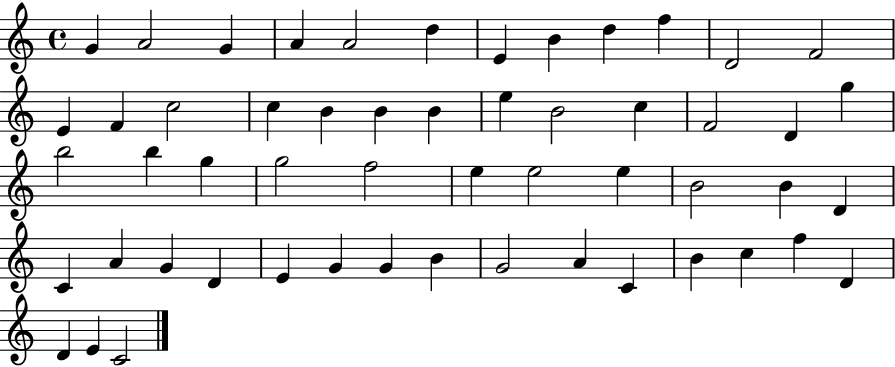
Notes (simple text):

G4/q A4/h G4/q A4/q A4/h D5/q E4/q B4/q D5/q F5/q D4/h F4/h E4/q F4/q C5/h C5/q B4/q B4/q B4/q E5/q B4/h C5/q F4/h D4/q G5/q B5/h B5/q G5/q G5/h F5/h E5/q E5/h E5/q B4/h B4/q D4/q C4/q A4/q G4/q D4/q E4/q G4/q G4/q B4/q G4/h A4/q C4/q B4/q C5/q F5/q D4/q D4/q E4/q C4/h